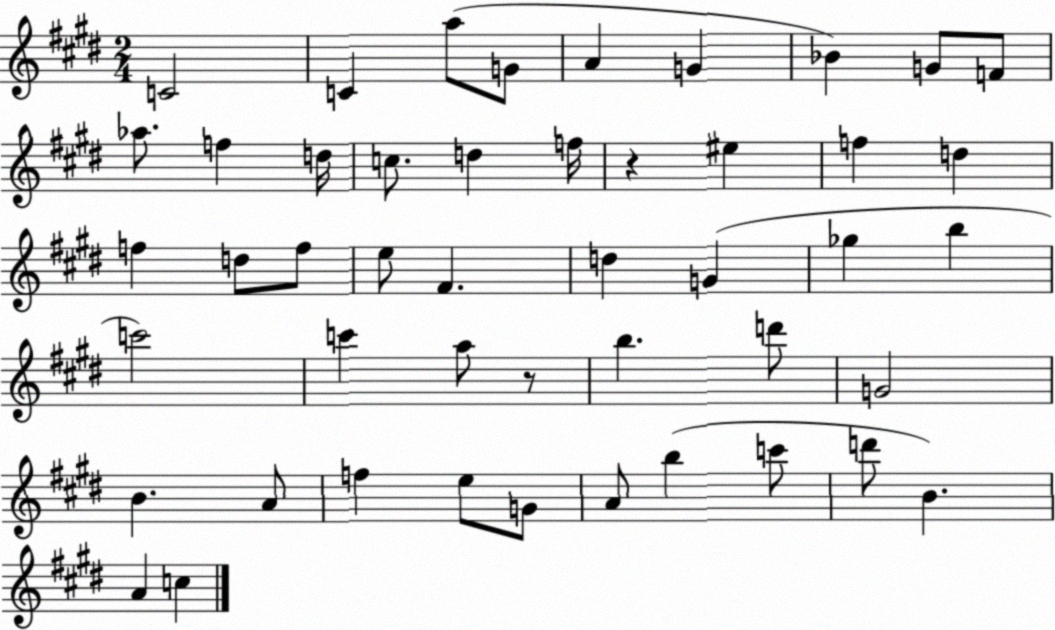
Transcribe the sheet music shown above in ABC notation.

X:1
T:
M:2/4
L:1/8
K:E
=C4 | =C2 (a =G | A2 =G2 | _B2) =G =F |
_a3/2 =f2 =d/2 | =c3/2 =d2 =f/2 | z2 ^e2 | =f2 =d2 |
=f2 =d =f | e F3 | =d2 (=G2 | _g2 b2 |
=c'4) | =c'2 a z | b3 =d' | =G4 |
B3 A | =f2 e =G | A (b2 =c' | =d' B3) |
A2 =c2 |]